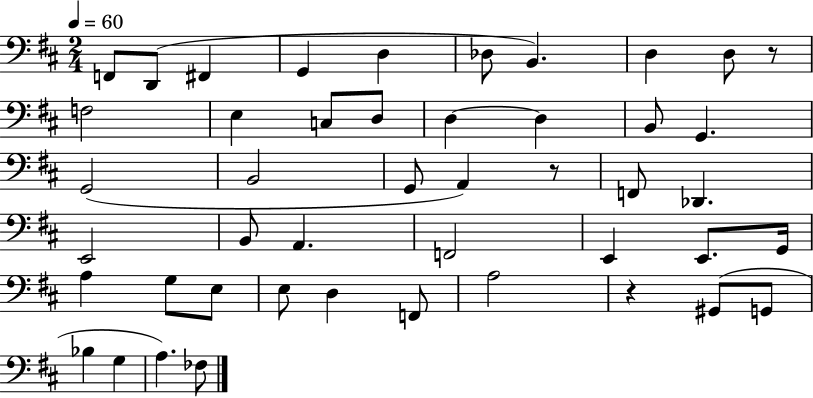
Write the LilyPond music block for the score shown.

{
  \clef bass
  \numericTimeSignature
  \time 2/4
  \key d \major
  \tempo 4 = 60
  f,8 d,8( fis,4 | g,4 d4 | des8 b,4.) | d4 d8 r8 | \break f2 | e4 c8 d8 | d4~ d4 | b,8 g,4. | \break g,2( | b,2 | g,8 a,4) r8 | f,8 des,4. | \break e,2 | b,8 a,4. | f,2 | e,4 e,8. g,16 | \break a4 g8 e8 | e8 d4 f,8 | a2 | r4 gis,8( g,8 | \break bes4 g4 | a4.) fes8 | \bar "|."
}